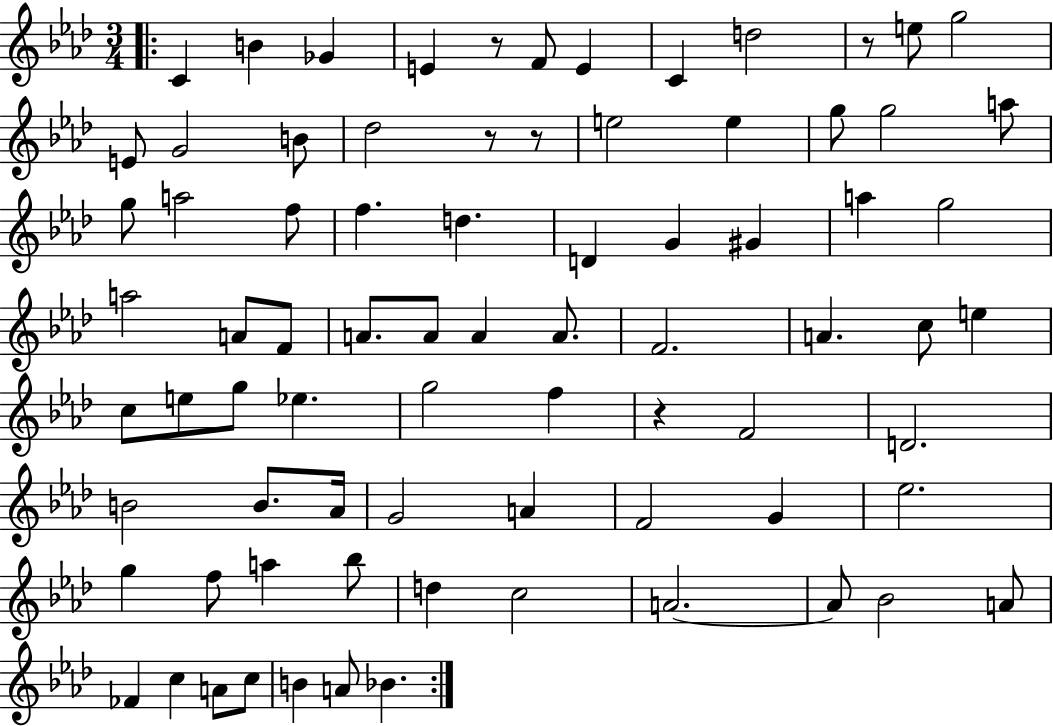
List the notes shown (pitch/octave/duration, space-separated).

C4/q B4/q Gb4/q E4/q R/e F4/e E4/q C4/q D5/h R/e E5/e G5/h E4/e G4/h B4/e Db5/h R/e R/e E5/h E5/q G5/e G5/h A5/e G5/e A5/h F5/e F5/q. D5/q. D4/q G4/q G#4/q A5/q G5/h A5/h A4/e F4/e A4/e. A4/e A4/q A4/e. F4/h. A4/q. C5/e E5/q C5/e E5/e G5/e Eb5/q. G5/h F5/q R/q F4/h D4/h. B4/h B4/e. Ab4/s G4/h A4/q F4/h G4/q Eb5/h. G5/q F5/e A5/q Bb5/e D5/q C5/h A4/h. A4/e Bb4/h A4/e Fb4/q C5/q A4/e C5/e B4/q A4/e Bb4/q.